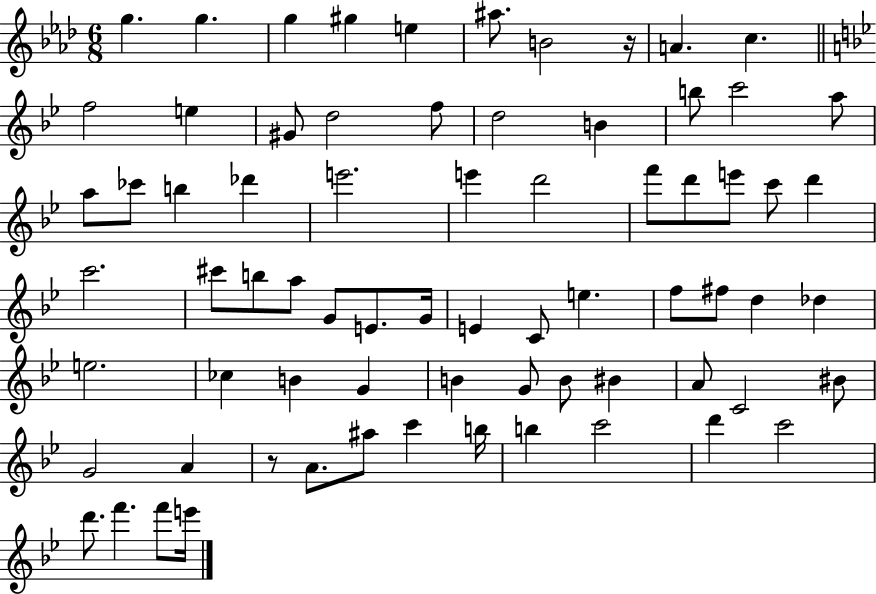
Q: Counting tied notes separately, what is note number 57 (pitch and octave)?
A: G4